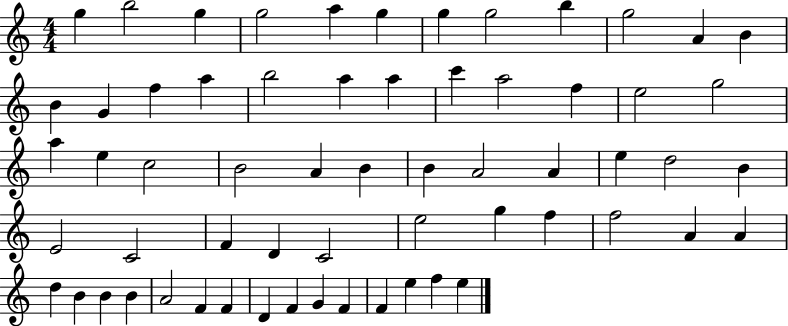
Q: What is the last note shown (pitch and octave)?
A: E5